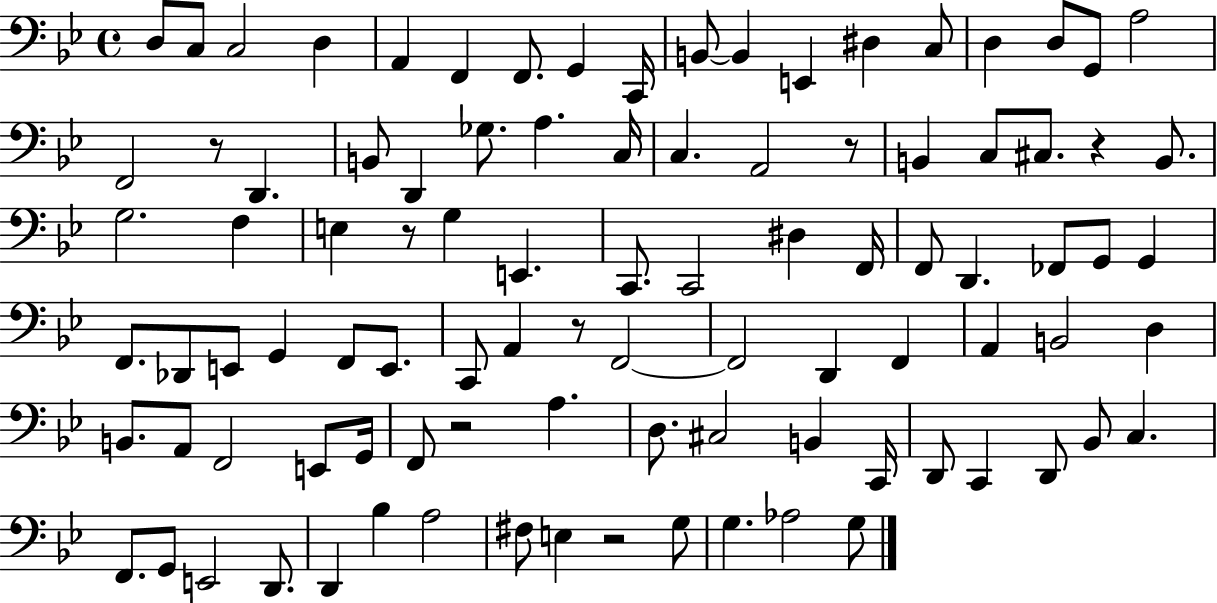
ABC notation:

X:1
T:
M:C
L:1/8
K:Bb clef=bass
D, C, C,4 D,2 | A,,2 F,,2 F,,3/2 G,,2 C,,/2 | =B,,- =B,,2 =E,,2 ^D,2 C, | D,2 D, G,, A,4 |
F,,4 z D,,3 | =B,, D,,2 _G,3/2 A,3 C,/2 | C,3 A,,4 z | =B,,2 C, ^C,3/2 z2 =B,,3/2 |
G,6 F,2 | =E,2 z G,2 =E,,3 | C,,3/2 C,,4 ^D,2 F,,/2 | F,, D,,3 _F,, G,, G,,2 |
F,,3/2 _D,, =E,, G,,2 F,, =E,,3/2 | C,, A,,2 z F,,4- | F,,4 D,,2 F,,2 | A,,2 =B,,4 D,2 |
=B,,3/2 A,, F,,4 =E,, G,,/2 | F,, z4 A,3 | D,3/2 ^C,4 =B,,2 =C,,/2 | D,, C,,2 D,, B,, C,3 |
F,,3/2 G,, =E,,4 D,,3/2 | D,,2 B,2 A,4 | ^F, =E,2 z4 G, | G,3 _A,4 G, |]